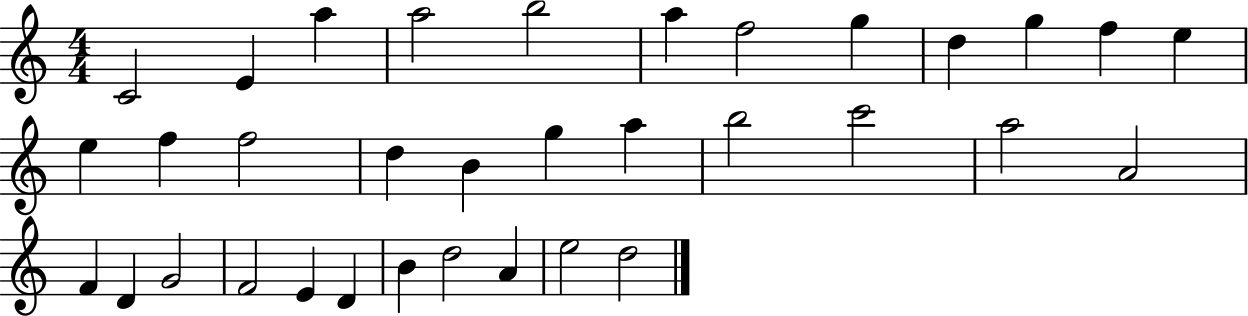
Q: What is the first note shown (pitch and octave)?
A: C4